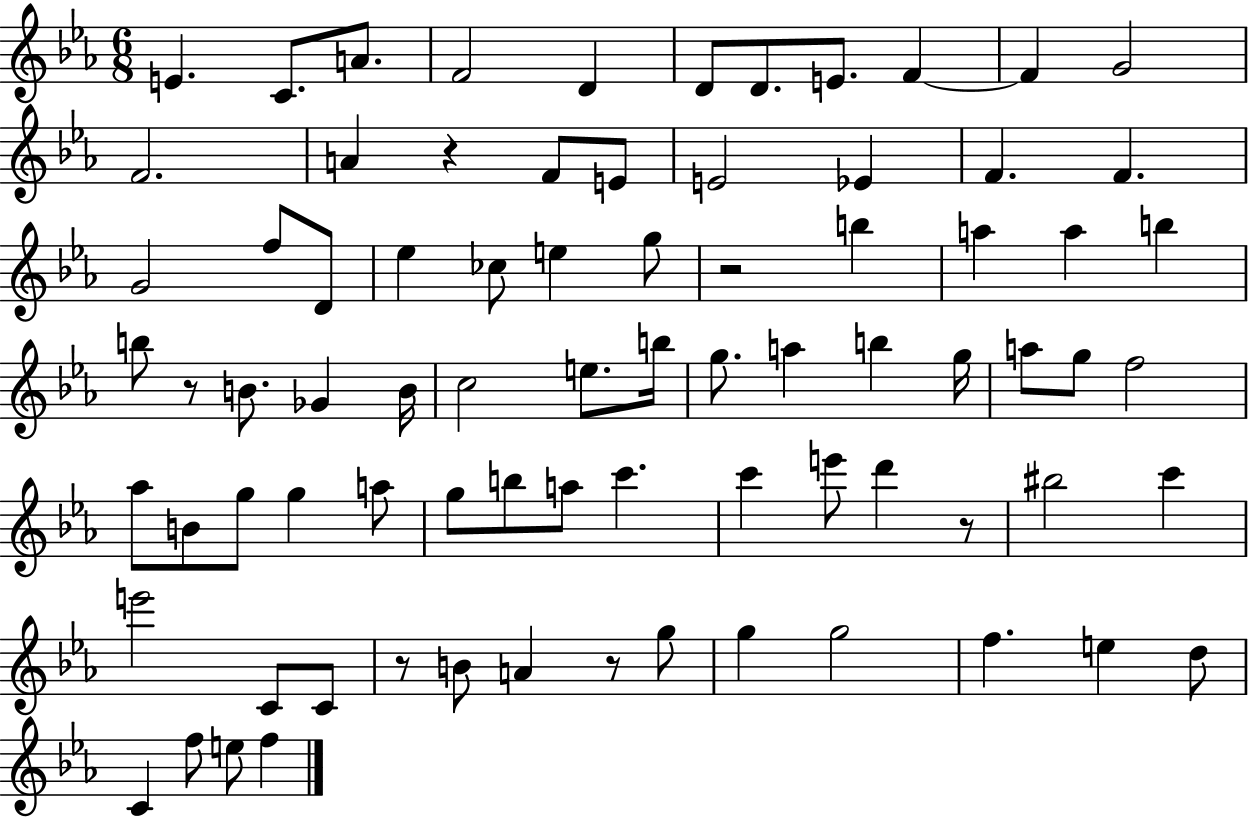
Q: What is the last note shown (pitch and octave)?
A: F5